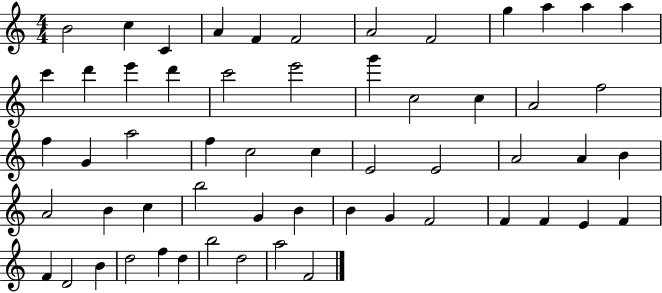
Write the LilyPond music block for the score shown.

{
  \clef treble
  \numericTimeSignature
  \time 4/4
  \key c \major
  b'2 c''4 c'4 | a'4 f'4 f'2 | a'2 f'2 | g''4 a''4 a''4 a''4 | \break c'''4 d'''4 e'''4 d'''4 | c'''2 e'''2 | g'''4 c''2 c''4 | a'2 f''2 | \break f''4 g'4 a''2 | f''4 c''2 c''4 | e'2 e'2 | a'2 a'4 b'4 | \break a'2 b'4 c''4 | b''2 g'4 b'4 | b'4 g'4 f'2 | f'4 f'4 e'4 f'4 | \break f'4 d'2 b'4 | d''2 f''4 d''4 | b''2 d''2 | a''2 f'2 | \break \bar "|."
}